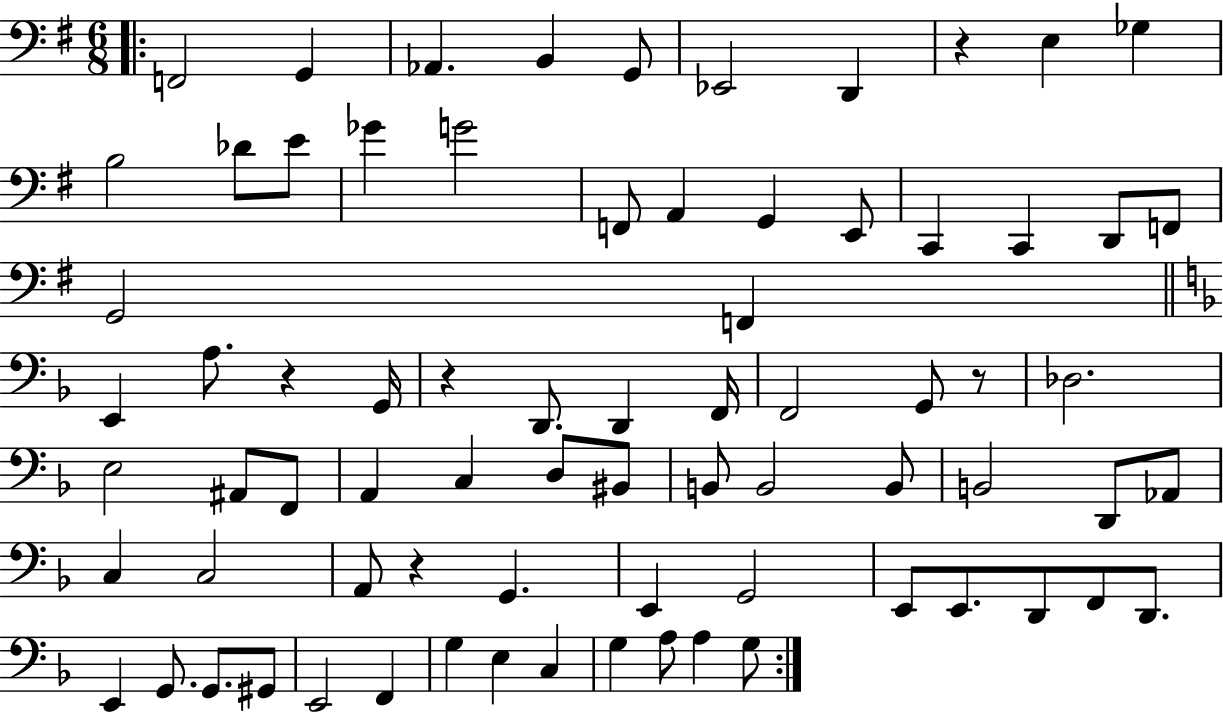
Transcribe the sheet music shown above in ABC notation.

X:1
T:
M:6/8
L:1/8
K:G clef=bass
|: =F,,4 G,,2 | _A,,3 B,,2 G,, | _E,,4 D,,2 | z2 E,2 _G,2 |
B,4 _D E | _G2 =G4 | =F,, A,,2 G,,2 E,, | C,,2 C,,2 D,, =F,, |
G,,4 =F,,2 ||
K:F clef=bass
E,,2 A,3/2 z2 G,,/2 | z2 D,,3/2 D,,2 F,,/2 | F,,4 G,, z | _D,6 |
E,4 ^A,, F,, | A,,2 C,2 D, ^B,, | =B,, =B,,4 =B,, | =B,,4 D,, _A,, |
C,2 C,4 | A,, z2 G,,3 | E,,2 G,,4 | E,, E,,3/2 D,, F,, D,,3/2 |
E,,2 G,,3/2 G,,3/2 ^G,, | E,,4 F,,2 | G,2 E,2 C,2 | G,2 A, A,2 G, :|